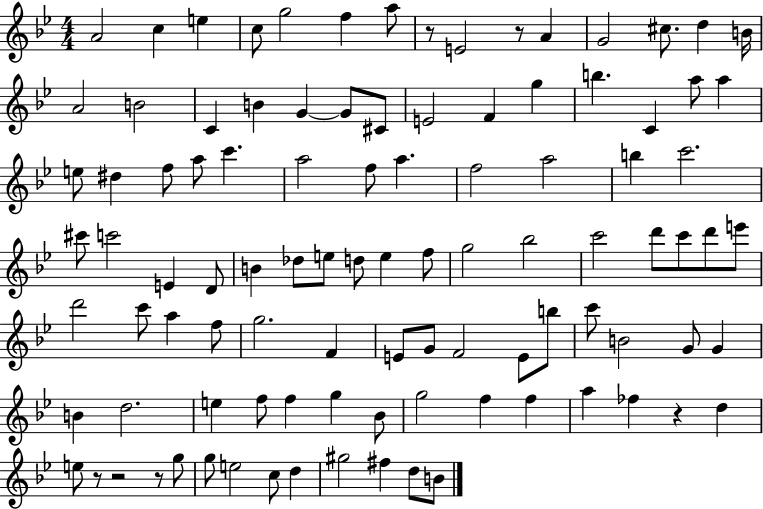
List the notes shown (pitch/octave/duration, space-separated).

A4/h C5/q E5/q C5/e G5/h F5/q A5/e R/e E4/h R/e A4/q G4/h C#5/e. D5/q B4/s A4/h B4/h C4/q B4/q G4/q G4/e C#4/e E4/h F4/q G5/q B5/q. C4/q A5/e A5/q E5/e D#5/q F5/e A5/e C6/q. A5/h F5/e A5/q. F5/h A5/h B5/q C6/h. C#6/e C6/h E4/q D4/e B4/q Db5/e E5/e D5/e E5/q F5/e G5/h Bb5/h C6/h D6/e C6/e D6/e E6/e D6/h C6/e A5/q F5/e G5/h. F4/q E4/e G4/e F4/h E4/e B5/e C6/e B4/h G4/e G4/q B4/q D5/h. E5/q F5/e F5/q G5/q Bb4/e G5/h F5/q F5/q A5/q Fb5/q R/q D5/q E5/e R/e R/h R/e G5/e G5/e E5/h C5/e D5/q G#5/h F#5/q D5/e B4/e